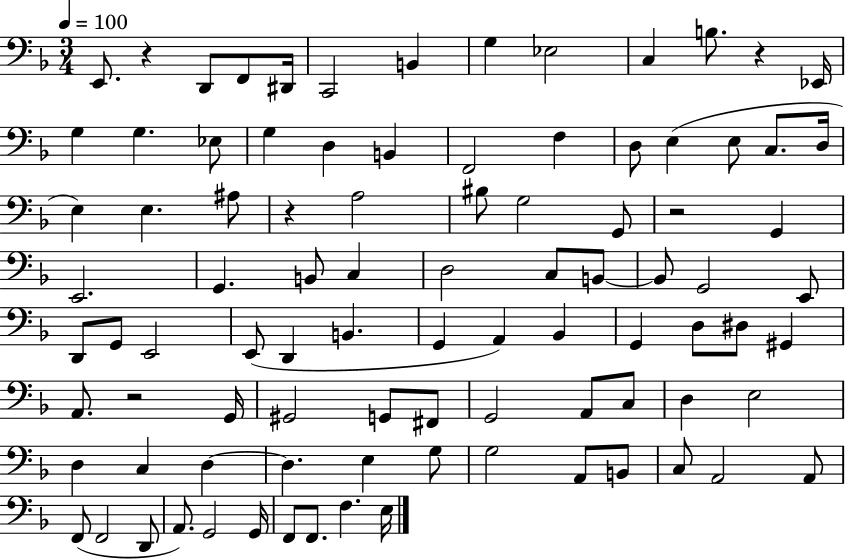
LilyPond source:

{
  \clef bass
  \numericTimeSignature
  \time 3/4
  \key f \major
  \tempo 4 = 100
  e,8. r4 d,8 f,8 dis,16 | c,2 b,4 | g4 ees2 | c4 b8. r4 ees,16 | \break g4 g4. ees8 | g4 d4 b,4 | f,2 f4 | d8 e4( e8 c8. d16 | \break e4) e4. ais8 | r4 a2 | bis8 g2 g,8 | r2 g,4 | \break e,2. | g,4. b,8 c4 | d2 c8 b,8~ | b,8 g,2 e,8 | \break d,8 g,8 e,2 | e,8( d,4 b,4. | g,4 a,4) bes,4 | g,4 d8 dis8 gis,4 | \break a,8. r2 g,16 | gis,2 g,8 fis,8 | g,2 a,8 c8 | d4 e2 | \break d4 c4 d4~ | d4. e4 g8 | g2 a,8 b,8 | c8 a,2 a,8 | \break f,8( f,2 d,8 | a,8.) g,2 g,16 | f,8 f,8. f4. e16 | \bar "|."
}